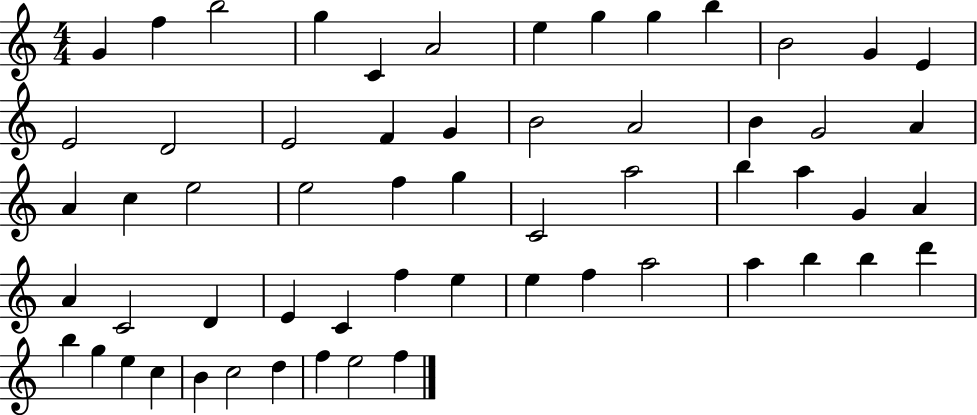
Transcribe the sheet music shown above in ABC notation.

X:1
T:
M:4/4
L:1/8
K:C
G2 f2 b4 | g2 C2 A4 | e2 g2 g2 b2 | B4 G2 E2 |
E4 D4 | E4 F2 G2 | B4 A4 | B2 G4 A2 |
A2 c2 e4 | e4 f2 g2 | C4 a4 | b2 a2 G2 A2 |
A2 C4 D2 | E2 C2 f2 e2 | e2 f2 a4 | a2 b2 b2 d'2 |
b2 g2 e2 c2 | B2 c4 d2 | f2 e4 f2 |]